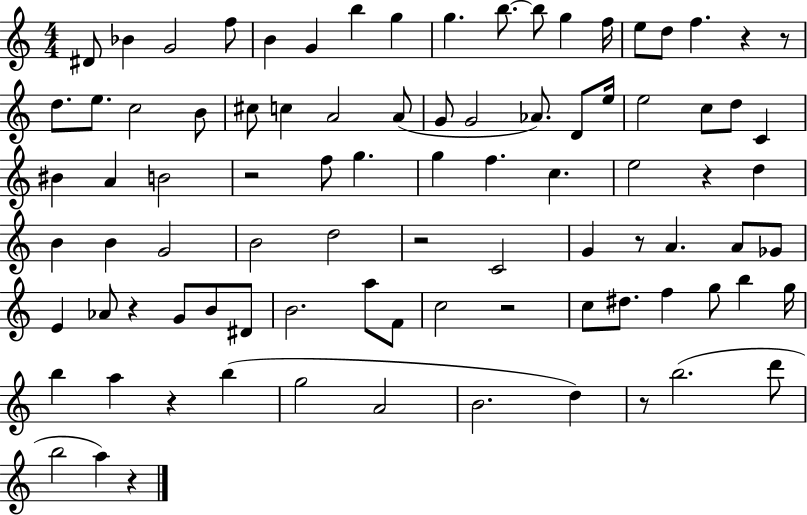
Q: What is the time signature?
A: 4/4